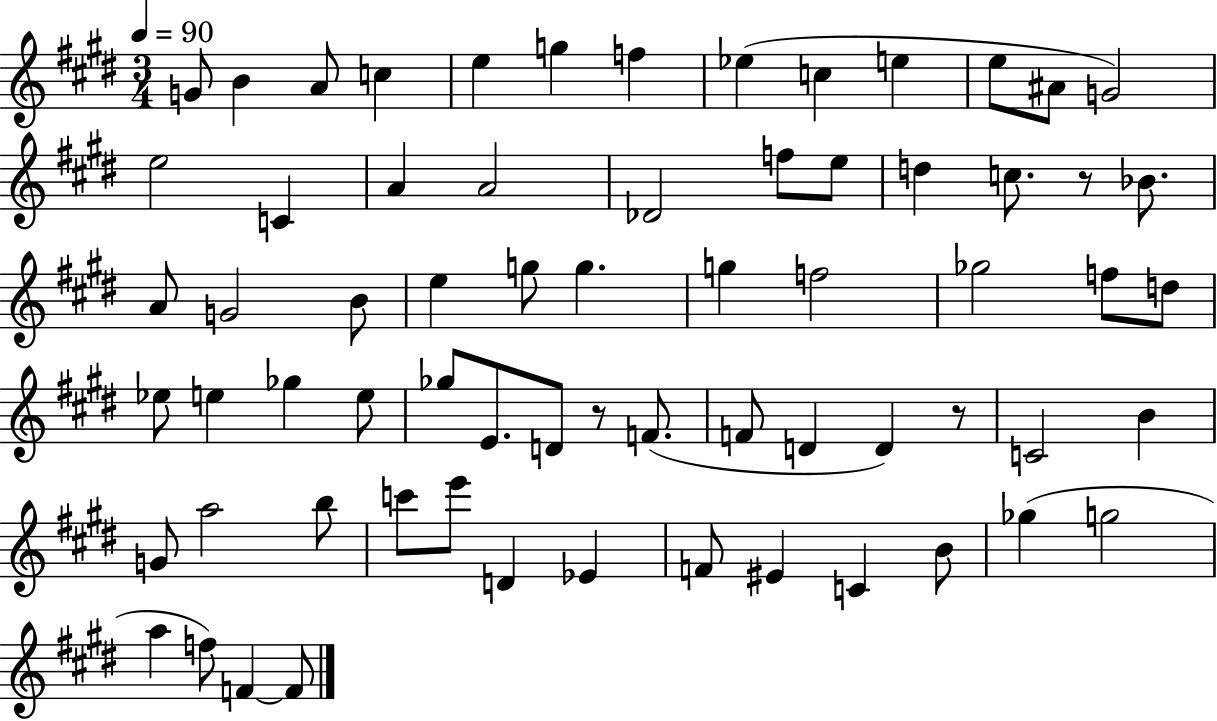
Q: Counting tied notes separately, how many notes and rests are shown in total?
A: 67